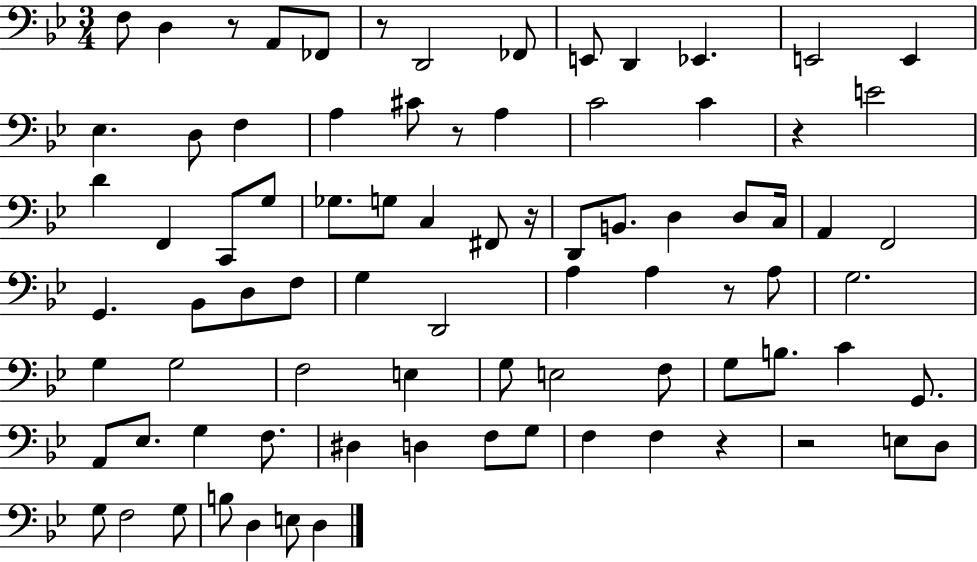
{
  \clef bass
  \numericTimeSignature
  \time 3/4
  \key bes \major
  f8 d4 r8 a,8 fes,8 | r8 d,2 fes,8 | e,8 d,4 ees,4. | e,2 e,4 | \break ees4. d8 f4 | a4 cis'8 r8 a4 | c'2 c'4 | r4 e'2 | \break d'4 f,4 c,8 g8 | ges8. g8 c4 fis,8 r16 | d,8 b,8. d4 d8 c16 | a,4 f,2 | \break g,4. bes,8 d8 f8 | g4 d,2 | a4 a4 r8 a8 | g2. | \break g4 g2 | f2 e4 | g8 e2 f8 | g8 b8. c'4 g,8. | \break a,8 ees8. g4 f8. | dis4 d4 f8 g8 | f4 f4 r4 | r2 e8 d8 | \break g8 f2 g8 | b8 d4 e8 d4 | \bar "|."
}